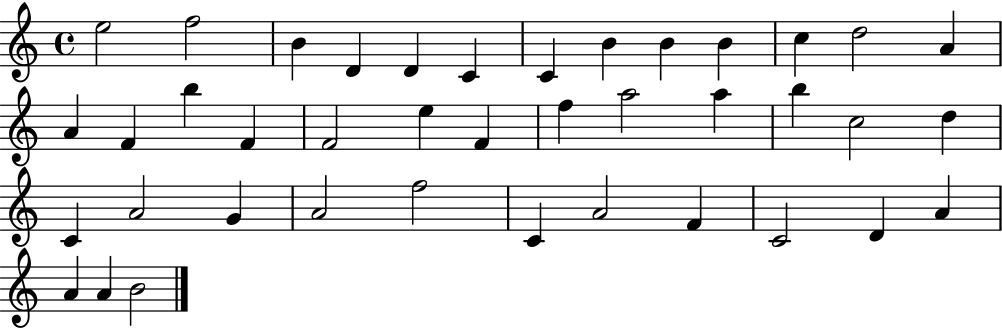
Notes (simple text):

E5/h F5/h B4/q D4/q D4/q C4/q C4/q B4/q B4/q B4/q C5/q D5/h A4/q A4/q F4/q B5/q F4/q F4/h E5/q F4/q F5/q A5/h A5/q B5/q C5/h D5/q C4/q A4/h G4/q A4/h F5/h C4/q A4/h F4/q C4/h D4/q A4/q A4/q A4/q B4/h